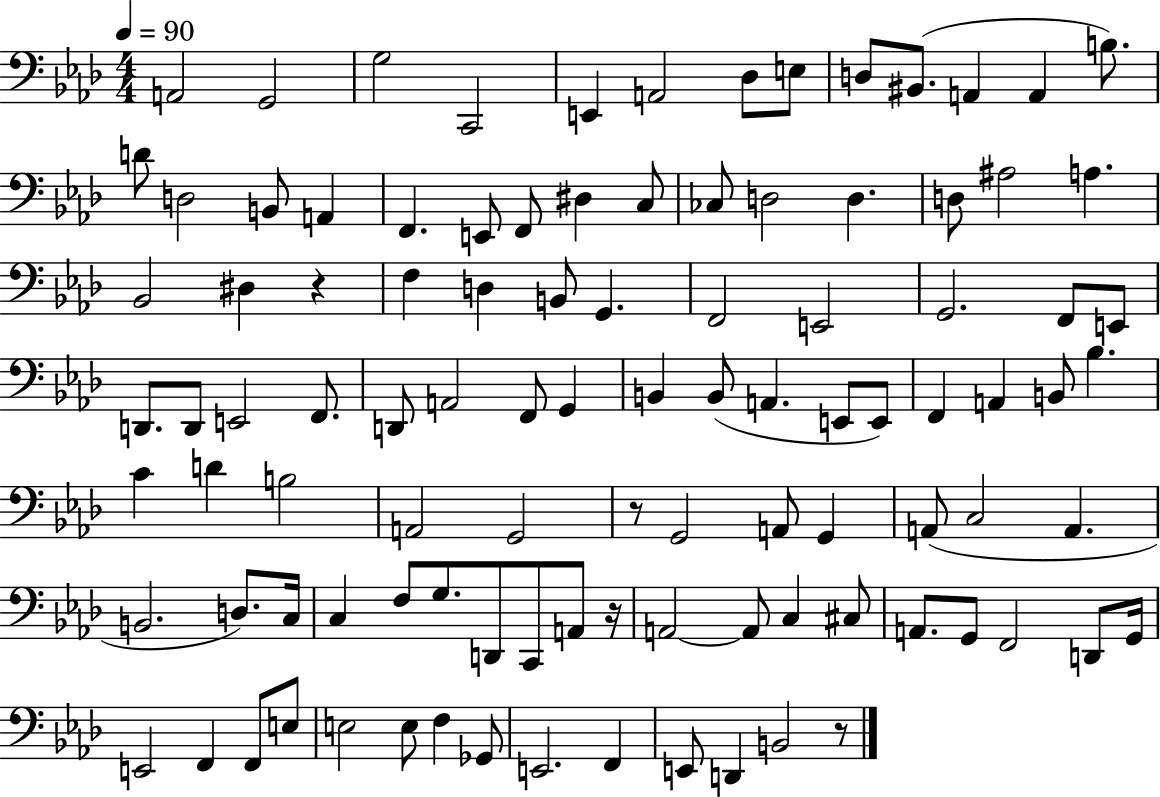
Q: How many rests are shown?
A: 4